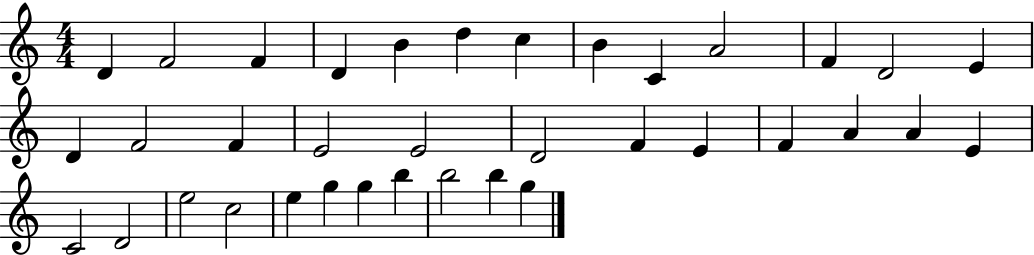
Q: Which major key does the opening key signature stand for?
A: C major